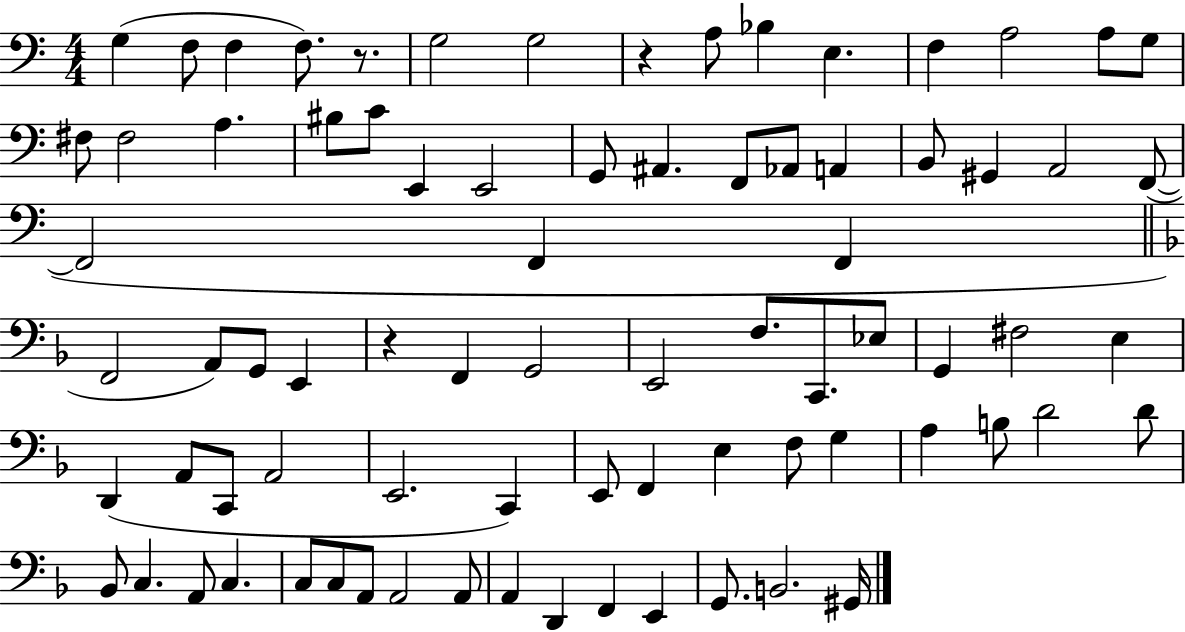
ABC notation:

X:1
T:
M:4/4
L:1/8
K:C clef=bass
(G,2 F, F,2 F,3/2) z3/2 | G,4 G,4 | z2 A, _B,2 E,3 | F,2 A,4 A, G, |
^F, ^F,4 A,3 | ^B, C E,,2 E,,4 | G,, ^A,,3 F,, _A,, =A,,2 | B,, ^G,,2 A,,4 (F,,- |
F,,4 F,,2 F,,2 ||
K:F clef=bass
F,,4 A,,) G,, E,,2 | z2 F,,2 G,,4 | E,,4 F,3/2 C,,3/2 _E, | G,,2 ^F,4 E,2 |
(D,,2 A,, C,, A,,4 | E,,6 C,,2) | E,, F,,2 E,2 F, G,2 | A,2 =B, D4 D |
B,, C,3 A,, C,3 | C, C, A,, A,,4 A,, | A,,2 D,,2 F,,2 E,,2 | G,,3/2 =B,,6 ^G,,/2 |]